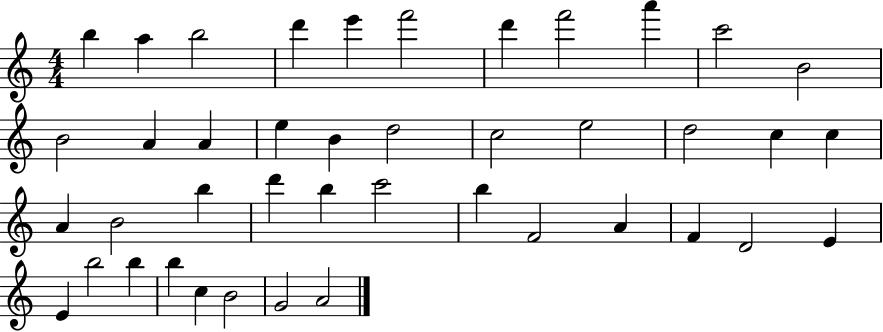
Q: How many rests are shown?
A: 0